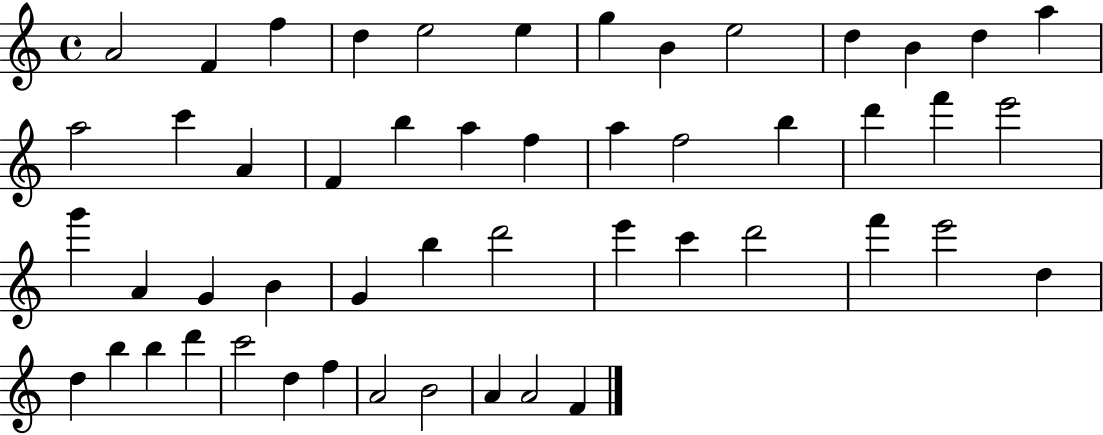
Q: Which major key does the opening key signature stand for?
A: C major